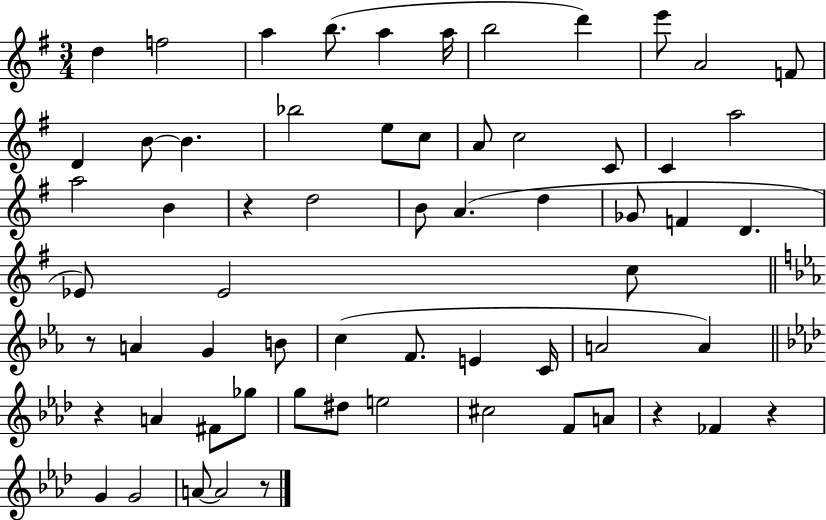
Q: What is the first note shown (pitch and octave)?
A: D5